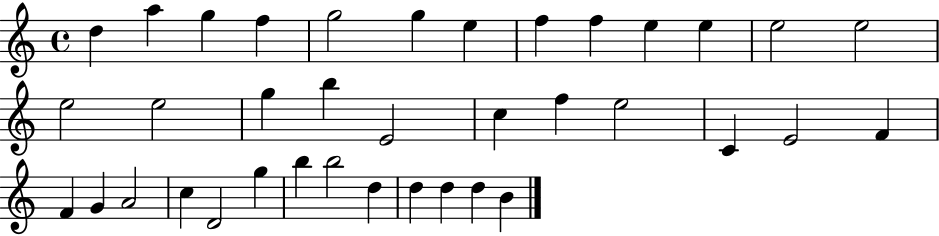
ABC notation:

X:1
T:
M:C
L:1/8
K:C
d2 a2 g2 f2 | g4 g2 e2 | f2 f2 e2 e2 | e4 e4 |
e4 e4 | g2 b2 E4 | c2 f2 e4 | C2 E4 F2 |
F2 G2 A4 | c2 D4 g2 | b2 b4 d2 | d2 d2 d2 B2 |]